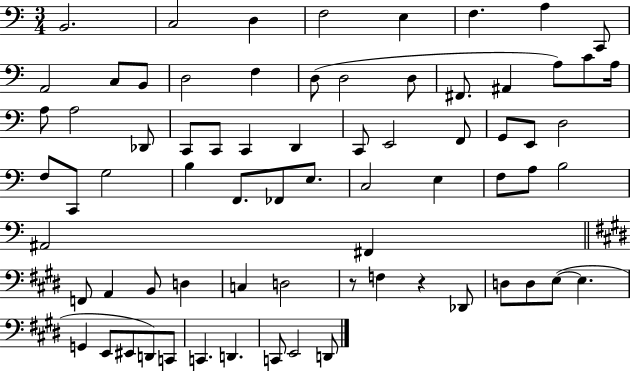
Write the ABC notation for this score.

X:1
T:
M:3/4
L:1/8
K:C clef=bass
B,,6 | C,4 D,2 | F,4 E,2 | F,3 A,2 C,, |
A,,4 C, B,, | D,4 F,2 | (D, D,4 D, | ^F,,3/2 ^A,,2 =A,) C =A,/2 |
A, A,4 _D,, | C,, C,, C,,2 D,,2 | C,, E,,4 F,, | G,, E,, D,4 |
F, C,, G,4 | B,2 F,,3/2 _F,, E,3/2 | C,4 E,2 | F, A, B,4 |
^A,,4 ^F,,2 ||
K:E clef=bass
=F,, A,,2 B,, =D,2 | =C,2 =D,4 | z =F,2 z2 _D,, | =D, =D, (E,- E,3 |
=G,,2 E,, ^E,, =D,,) =C,, | =C,,3 =D,,3 | =C,, E,,4 =D,, |]